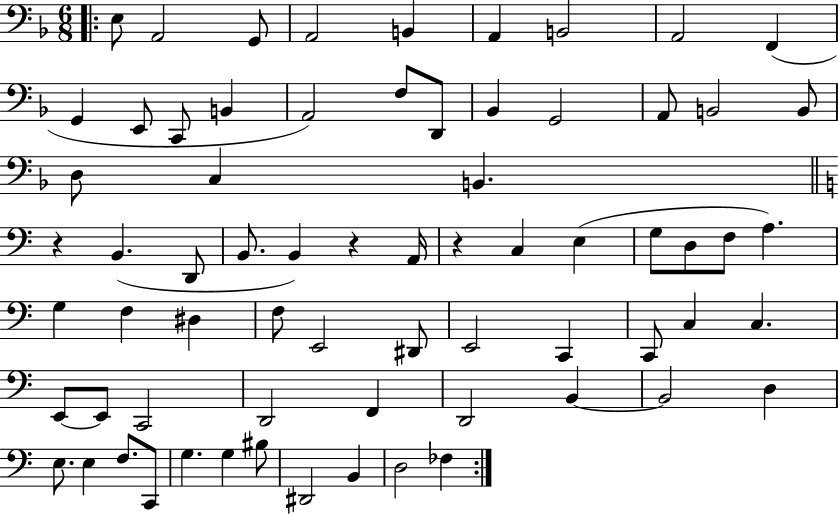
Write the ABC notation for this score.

X:1
T:
M:6/8
L:1/8
K:F clef=bass
|: E, A,,4 G,, | A,,4 =B,,2 | A,,2 =B,,4 | A,,4 (F,,2 |
G,,2 E,, C,, =B,,2 | A,,4) F, D,, | B,,2 G,,4 | A,, =B,,4 =B,, |
D, C,2 =B,,3 ||
K:Am clef=bass
z2 (B,,3 D,, | B,,3/2 B,,2) z2 A,,/2 | z2 C,2 (E,2 | G, D, F, A,3) |
G,2 F,2 ^D,2 | F, E,,4 ^D,, | E,,4 C,,2 | C,, C,2 C,3 |
E,,- E,, C,,4 | D,,4 F,,2 | D,,4 B,,2- | B,,4 D,2 |
E,3/2 E,2 F,3/2 C,, | G,3 G,2 ^B, | ^D,,4 B,,2 | D,4 _F,2 :|